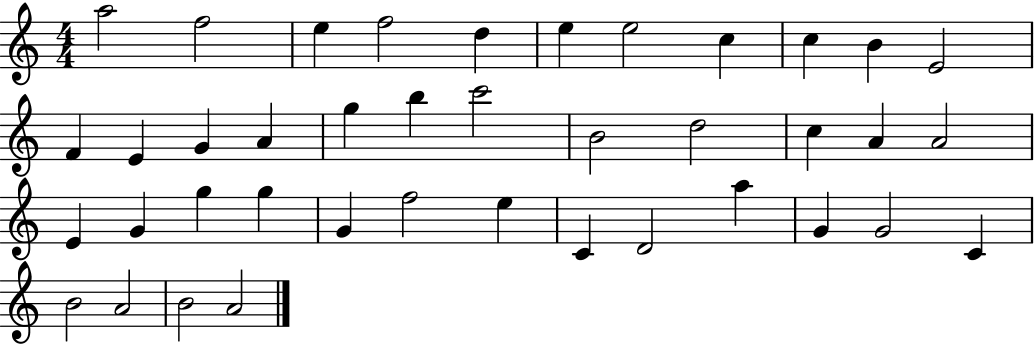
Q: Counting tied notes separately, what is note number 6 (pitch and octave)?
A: E5